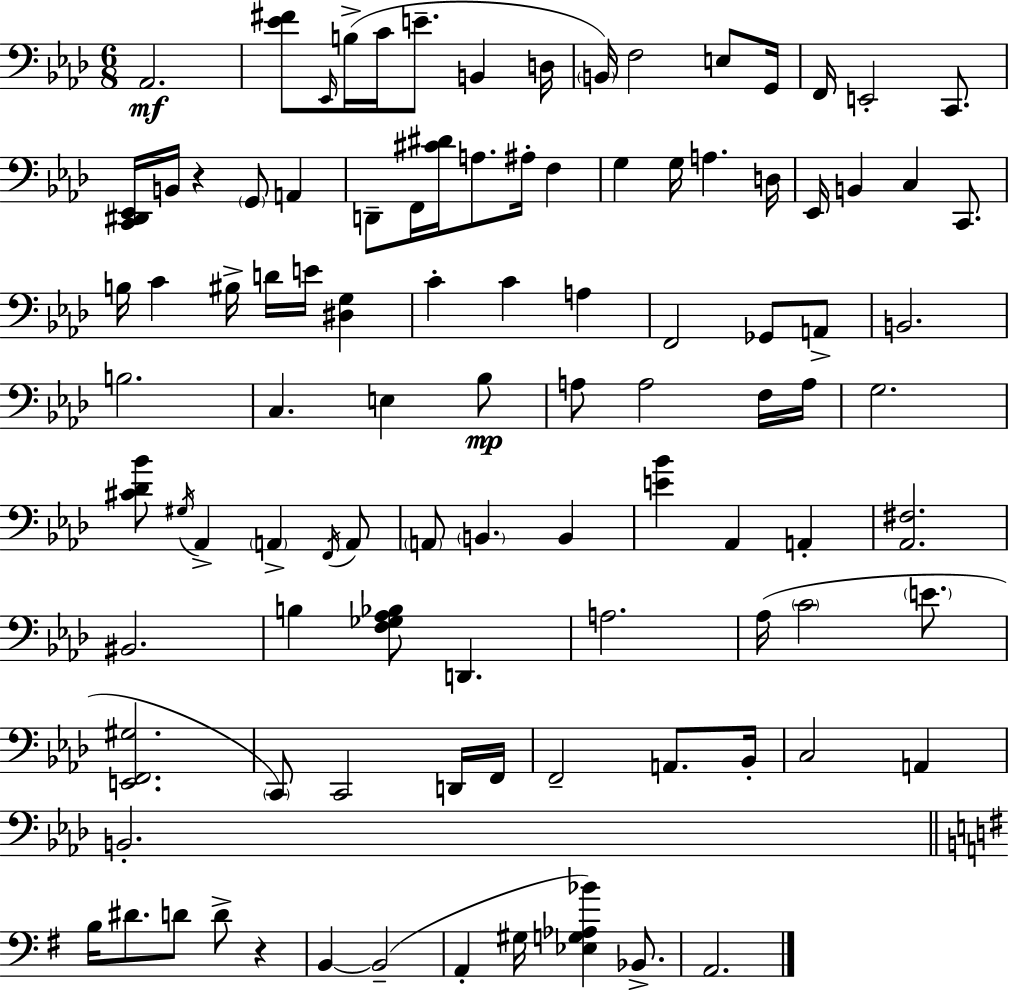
Ab2/h. [Eb4,F#4]/e {Eb2/s} B3/s C4/s E4/e. B2/q D3/s B2/s F3/h E3/e G2/s F2/s E2/h C2/e. [C2,D#2,Eb2]/s B2/s R/q G2/e A2/q D2/e F2/s [C#4,D#4]/s A3/e. A#3/s F3/q G3/q G3/s A3/q. D3/s Eb2/s B2/q C3/q C2/e. B3/s C4/q B#3/s D4/s E4/s [D#3,G3]/q C4/q C4/q A3/q F2/h Gb2/e A2/e B2/h. B3/h. C3/q. E3/q Bb3/e A3/e A3/h F3/s A3/s G3/h. [C#4,Db4,Bb4]/e {G#3/s} Ab2/q A2/q {F2/s} A2/e A2/e B2/q. B2/q [E4,Bb4]/q Ab2/q A2/q [Ab2,F#3]/h. B#2/h. B3/q [F3,Gb3,Ab3,Bb3]/e D2/q. A3/h. Ab3/s C4/h E4/e. [E2,F2,G#3]/h. C2/e C2/h D2/s F2/s F2/h A2/e. Bb2/s C3/h A2/q B2/h. B3/s D#4/e. D4/e D4/e R/q B2/q B2/h A2/q G#3/s [Eb3,G3,Ab3,Bb4]/q Bb2/e. A2/h.